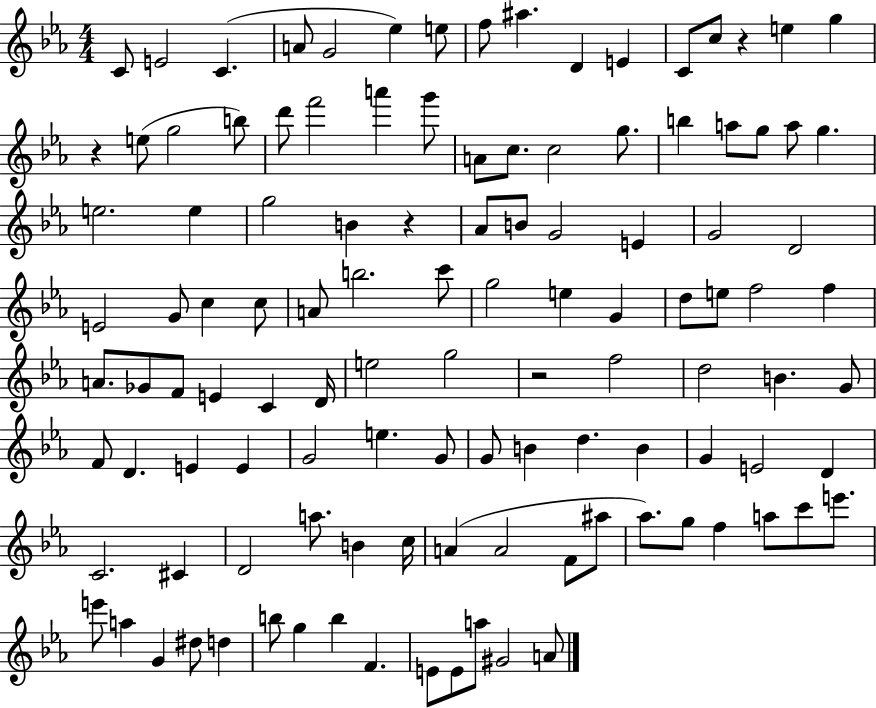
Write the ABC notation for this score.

X:1
T:
M:4/4
L:1/8
K:Eb
C =E4 (C3 | =A G4 e2) =e | f ^a3 D2 =E2 | C c z2 =e2 g2 |
z2 (=e g4 =b) | d' f'4 =a'2 g' | =A c3/2 c4 g3/2 | =b2 =a g =a g3 |
=e6 =e2 | g4 =B2 z2 | A =B G4 =E2 | G4 D4 |
=E4 G c2 c | =A =b6 c' | g4 =e2 G2 | d =e f4 f2 |
=A3/2 _G F =E2 C2 D/2 | =e4 g4 | z4 f4 | d4 =B3 G |
F D3 =E2 =E2 | G4 =e3 G | G =B2 d3 =B2 | G2 =E4 D2 |
C6 ^C2 | D4 =a3/2 =B2 c/2 | (=A2 =A4 F ^a | a3/2) g f2 =a c' =e'3/2 |
=e' =a2 G2 ^d =d2 | =b g2 =b2 F3 | =E =E =a ^G4 =A |]